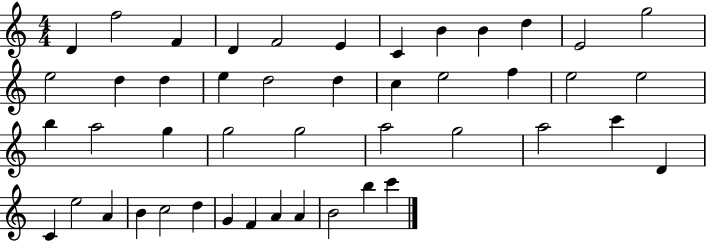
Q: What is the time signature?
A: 4/4